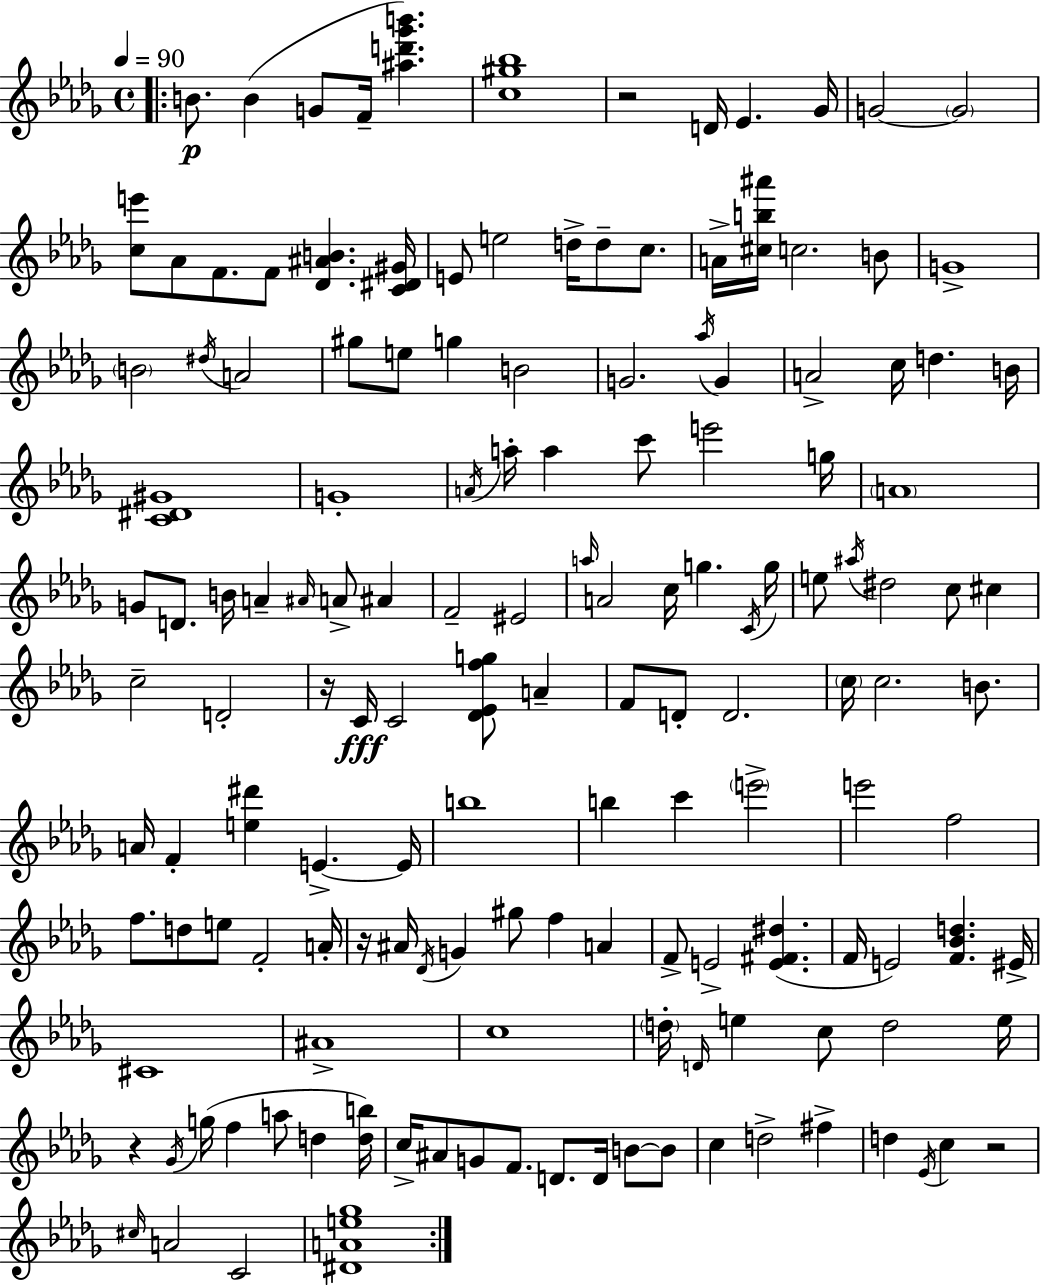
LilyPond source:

{
  \clef treble
  \time 4/4
  \defaultTimeSignature
  \key bes \minor
  \tempo 4 = 90
  \repeat volta 2 { \bar ".|:" b'8.\p b'4( g'8 f'16-- <ais'' d''' ges''' b'''>4.) | <c'' gis'' bes''>1 | r2 d'16 ees'4. ges'16 | g'2~ \parenthesize g'2 | \break <c'' e'''>8 aes'8 f'8. f'8 <des' ais' b'>4. <c' dis' gis'>16 | e'8 e''2 d''16-> d''8-- c''8. | a'16-> <cis'' b'' ais'''>16 c''2. b'8 | g'1-> | \break \parenthesize b'2 \acciaccatura { dis''16 } a'2 | gis''8 e''8 g''4 b'2 | g'2. \acciaccatura { aes''16 } g'4 | a'2-> c''16 d''4. b'16 | \break <c' dis' gis'>1 | g'1-. | \acciaccatura { a'16 } a''16-. a''4 c'''8 e'''2 g''16 | \parenthesize a'1 | \break g'8 d'8. b'16 a'4-- \grace { ais'16 } a'8-> ais'4 | f'2-- eis'2 | \grace { a''16 } a'2 c''16 g''4. \acciaccatura { c'16 } g''16 | e''8 \acciaccatura { ais''16 } dis''2 c''8 cis''4 | \break c''2-- d'2-. | r16 c'16\fff c'2 <des' ees' f'' g''>8 a'4-- | f'8 d'8-. d'2. | \parenthesize c''16 c''2. b'8. | \break a'16 f'4-. <e'' dis'''>4 e'4.->~ e'16 | b''1 | b''4 c'''4 \parenthesize e'''2-> | e'''2 f''2 | \break f''8. d''8 e''8 f'2-. a'16-. | r16 ais'16 \acciaccatura { des'16 } g'4 gis''8 f''4 a'4 | f'8-> e'2-> <e' fis' dis''>4.( | f'16 e'2) <f' bes' d''>4. eis'16-> | \break cis'1 | ais'1-> | c''1 | \parenthesize d''16-. \grace { d'16 } e''4 c''8 d''2 e''16 | \break r4 \acciaccatura { ges'16 }( g''16 f''4 a''8 d''4 <d'' b''>16) | c''16-> ais'8 g'8 f'8. d'8. d'16 b'8~ b'8 | c''4 d''2-> fis''4-> | d''4 \acciaccatura { ees'16 } c''4 r2 | \break \grace { cis''16 } a'2 c'2 | <dis' a' e'' ges''>1 | }
}